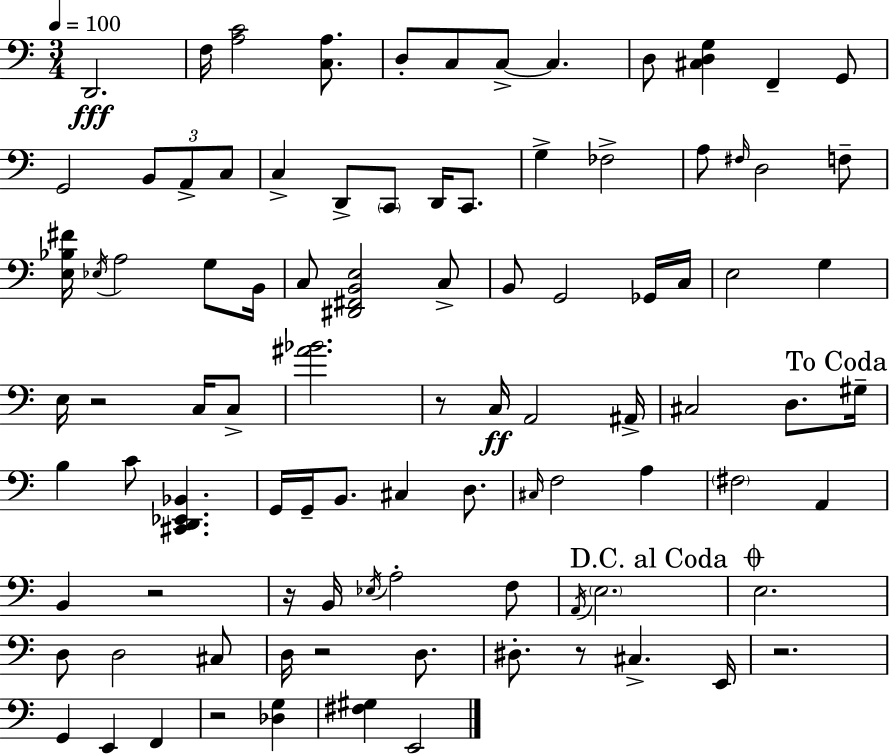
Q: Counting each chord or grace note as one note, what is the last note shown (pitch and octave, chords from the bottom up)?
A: E2